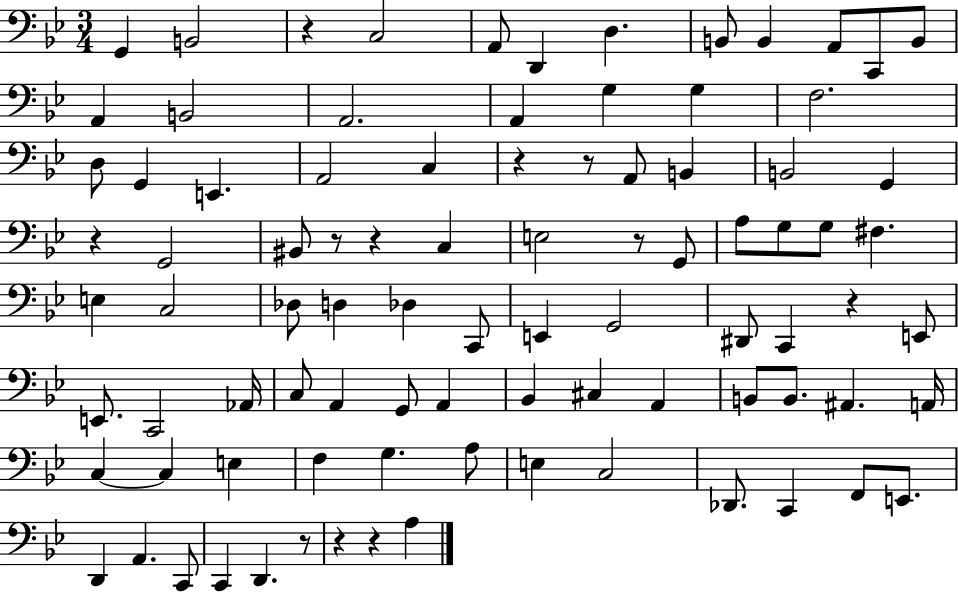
X:1
T:
M:3/4
L:1/8
K:Bb clef=bass
G,,2 =B,,4 | z2 C,4 | A,, D,,2 D,3 | =B,, =B,,2 A,, C,, =B,, |
A,,2 =B,,4 | A,,6 | A,,2 G,2 G,2 | F,6 |
D, G,,2 =E,,3 | A,,4 C,2 | z2 z A,, =B,,2 | =B,,4 G,,2 |
z2 G,,4 | ^B,, z z2 C,2 | =E,4 z G,, | A, G, G, ^F,3 |
=E,2 C,4 | _D, =D,2 _D,2 C,, | =E,,2 G,,4 | ^D,, C,,2 z2 =E,, |
=E,,3/2 C,,4 _A,,/2 | C, A,,2 G,, A,,2 | B,,2 ^C,2 A,,2 | =B,, =B,,3/2 ^A,,3 =A,,/2 |
C,2- C,2 =E,2 | F,2 G,3 A, | =E,2 C,4 | _D,,3/2 C,,2 F,, =E,,3/2 |
D,,2 A,,3 C,, | C,,2 D,,3 z | z2 z2 A,2 |]